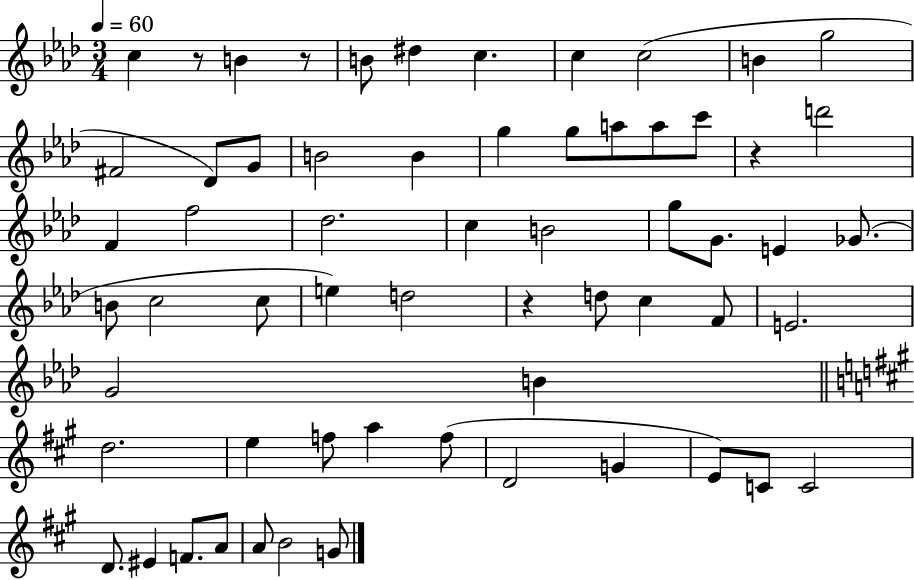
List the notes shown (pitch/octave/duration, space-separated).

C5/q R/e B4/q R/e B4/e D#5/q C5/q. C5/q C5/h B4/q G5/h F#4/h Db4/e G4/e B4/h B4/q G5/q G5/e A5/e A5/e C6/e R/q D6/h F4/q F5/h Db5/h. C5/q B4/h G5/e G4/e. E4/q Gb4/e. B4/e C5/h C5/e E5/q D5/h R/q D5/e C5/q F4/e E4/h. G4/h B4/q D5/h. E5/q F5/e A5/q F5/e D4/h G4/q E4/e C4/e C4/h D4/e. E#4/q F4/e. A4/e A4/e B4/h G4/e